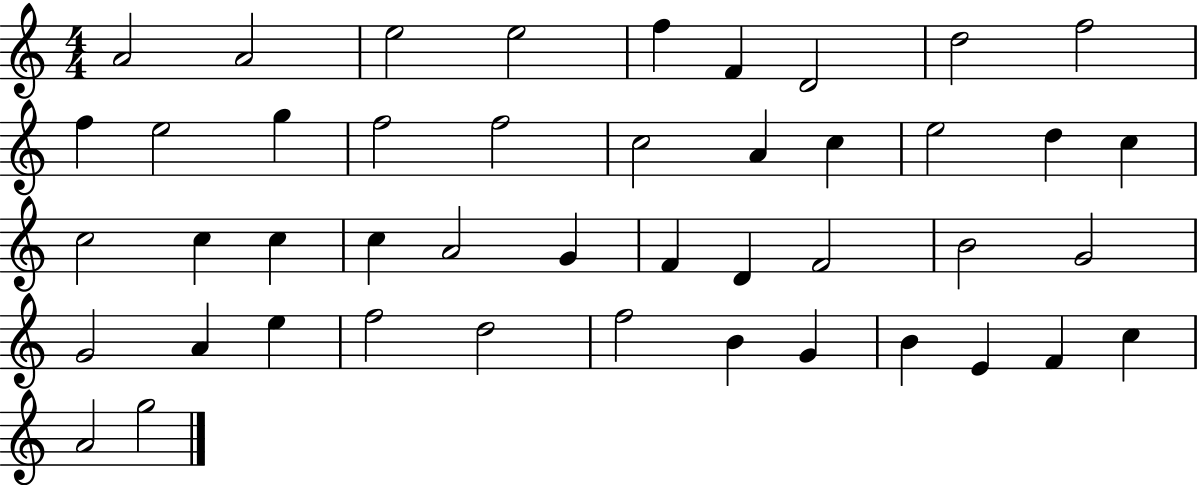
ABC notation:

X:1
T:
M:4/4
L:1/8
K:C
A4 A4 | e4 e4 | f2 F2 D4 | d4 f4 |
f2 e4 g2 | f4 f4 | c4 A2 c2 | e4 d2 c2 |
c4 c2 c2 | c2 A4 G2 | F2 D2 F4 | B4 G4 |
G4 A2 e2 | f4 d4 | f4 B2 G2 | B2 E2 F2 c2 |
A4 g4 |]